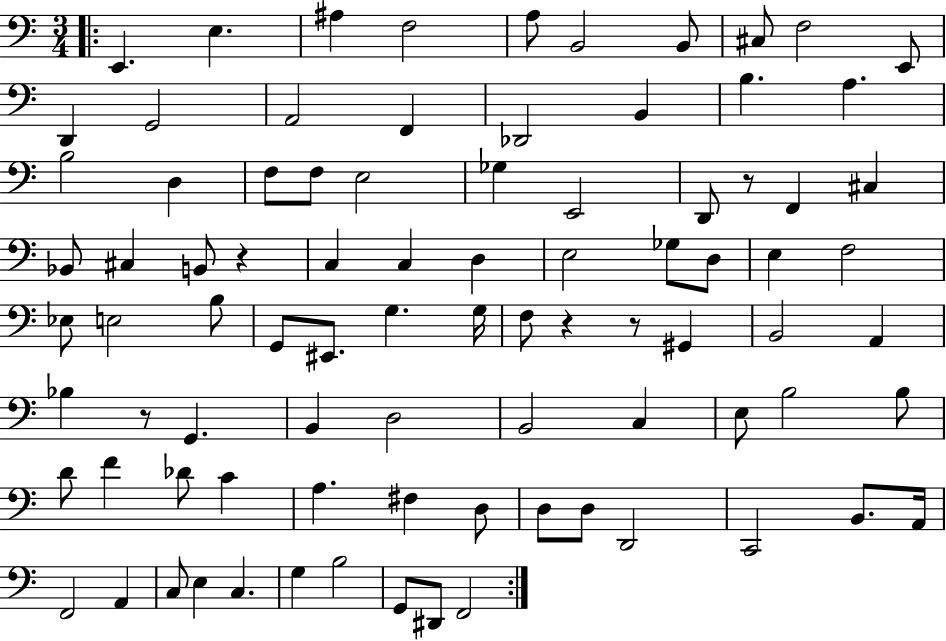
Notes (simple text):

E2/q. E3/q. A#3/q F3/h A3/e B2/h B2/e C#3/e F3/h E2/e D2/q G2/h A2/h F2/q Db2/h B2/q B3/q. A3/q. B3/h D3/q F3/e F3/e E3/h Gb3/q E2/h D2/e R/e F2/q C#3/q Bb2/e C#3/q B2/e R/q C3/q C3/q D3/q E3/h Gb3/e D3/e E3/q F3/h Eb3/e E3/h B3/e G2/e E#2/e. G3/q. G3/s F3/e R/q R/e G#2/q B2/h A2/q Bb3/q R/e G2/q. B2/q D3/h B2/h C3/q E3/e B3/h B3/e D4/e F4/q Db4/e C4/q A3/q. F#3/q D3/e D3/e D3/e D2/h C2/h B2/e. A2/s F2/h A2/q C3/e E3/q C3/q. G3/q B3/h G2/e D#2/e F2/h